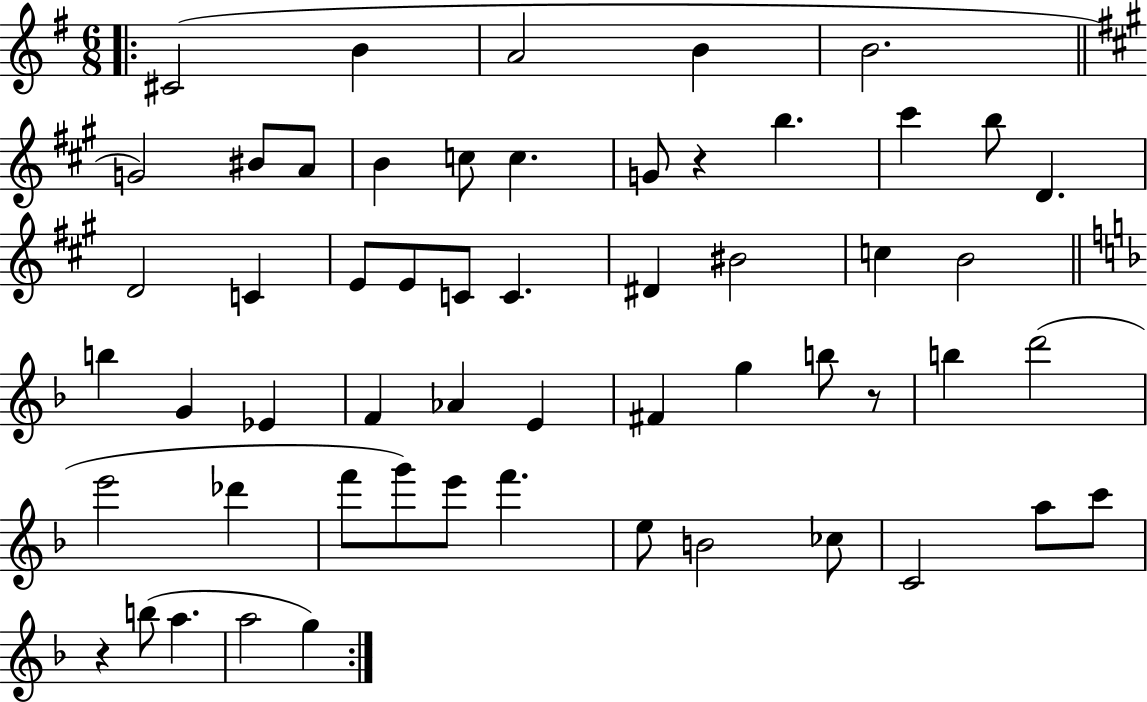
{
  \clef treble
  \numericTimeSignature
  \time 6/8
  \key g \major
  \repeat volta 2 { \bar ".|:" cis'2( b'4 | a'2 b'4 | b'2. | \bar "||" \break \key a \major g'2) bis'8 a'8 | b'4 c''8 c''4. | g'8 r4 b''4. | cis'''4 b''8 d'4. | \break d'2 c'4 | e'8 e'8 c'8 c'4. | dis'4 bis'2 | c''4 b'2 | \break \bar "||" \break \key f \major b''4 g'4 ees'4 | f'4 aes'4 e'4 | fis'4 g''4 b''8 r8 | b''4 d'''2( | \break e'''2 des'''4 | f'''8 g'''8) e'''8 f'''4. | e''8 b'2 ces''8 | c'2 a''8 c'''8 | \break r4 b''8( a''4. | a''2 g''4) | }
}